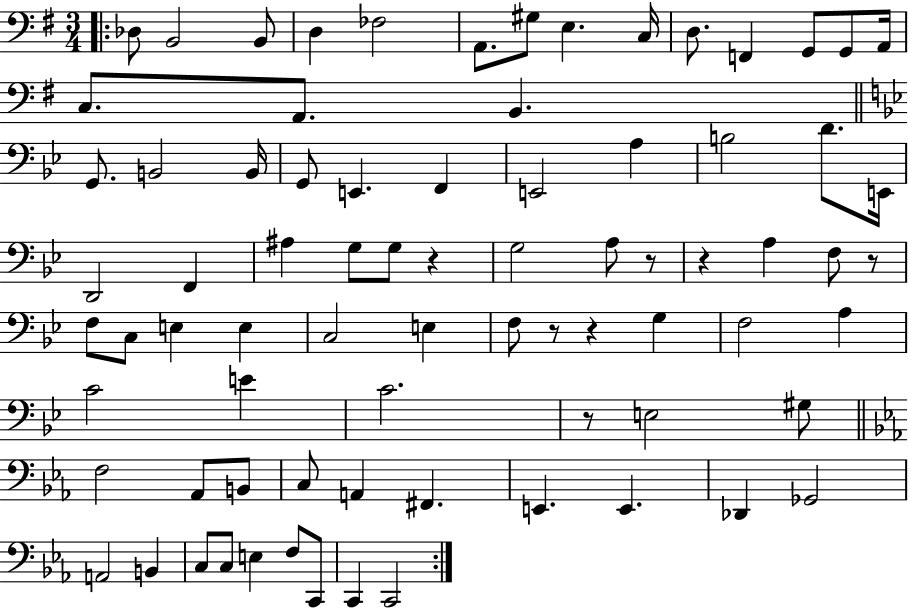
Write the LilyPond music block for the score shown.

{
  \clef bass
  \numericTimeSignature
  \time 3/4
  \key g \major
  \repeat volta 2 { \bar ".|:" des8 b,2 b,8 | d4 fes2 | a,8. gis8 e4. c16 | d8. f,4 g,8 g,8 a,16 | \break c8. a,8. b,4. | \bar "||" \break \key bes \major g,8. b,2 b,16 | g,8 e,4. f,4 | e,2 a4 | b2 d'8. e,16 | \break d,2 f,4 | ais4 g8 g8 r4 | g2 a8 r8 | r4 a4 f8 r8 | \break f8 c8 e4 e4 | c2 e4 | f8 r8 r4 g4 | f2 a4 | \break c'2 e'4 | c'2. | r8 e2 gis8 | \bar "||" \break \key c \minor f2 aes,8 b,8 | c8 a,4 fis,4. | e,4. e,4. | des,4 ges,2 | \break a,2 b,4 | c8 c8 e4 f8 c,8 | c,4 c,2 | }
}